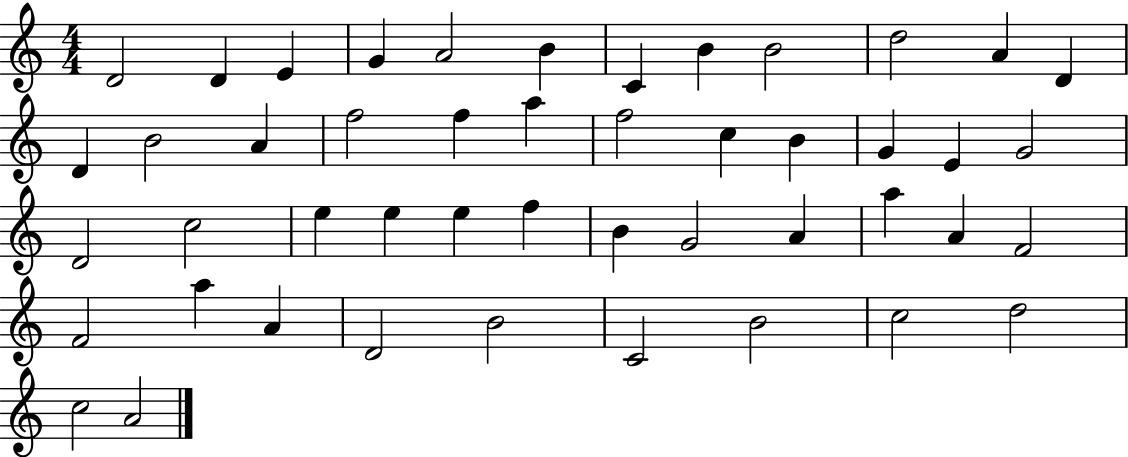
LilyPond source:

{
  \clef treble
  \numericTimeSignature
  \time 4/4
  \key c \major
  d'2 d'4 e'4 | g'4 a'2 b'4 | c'4 b'4 b'2 | d''2 a'4 d'4 | \break d'4 b'2 a'4 | f''2 f''4 a''4 | f''2 c''4 b'4 | g'4 e'4 g'2 | \break d'2 c''2 | e''4 e''4 e''4 f''4 | b'4 g'2 a'4 | a''4 a'4 f'2 | \break f'2 a''4 a'4 | d'2 b'2 | c'2 b'2 | c''2 d''2 | \break c''2 a'2 | \bar "|."
}